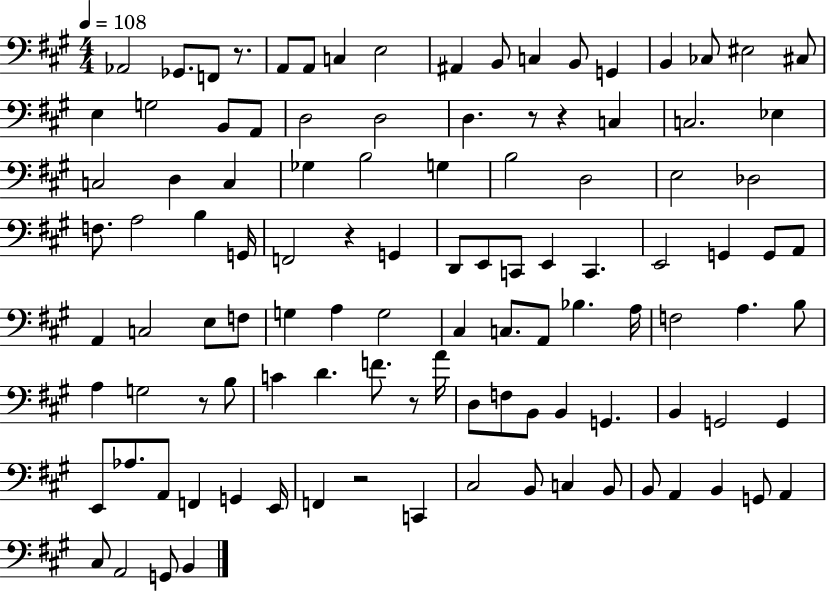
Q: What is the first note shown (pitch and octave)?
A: Ab2